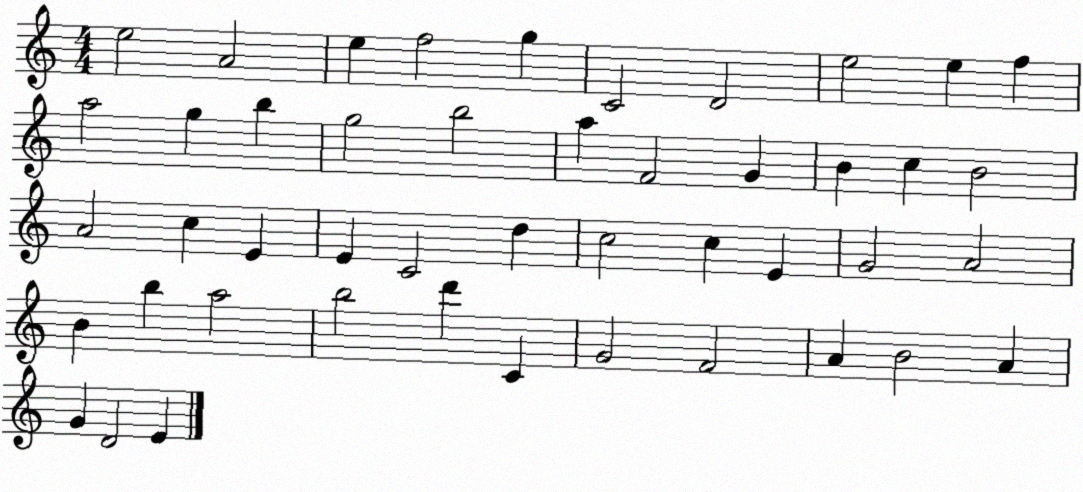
X:1
T:
M:4/4
L:1/8
K:C
e4 A4 | e2 f4 g2 | C4 D4 | e4 e2 f2 |
a4 g2 b2 | g4 b4 | a2 F4 G2 | B2 c2 B4 |
A4 c2 E2 | E2 C4 d2 | c4 c2 E2 | G4 A4 |
B2 b2 a4 | b4 d'2 C2 | G4 F4 | A2 B4 A2 |
G2 D4 E2 |]